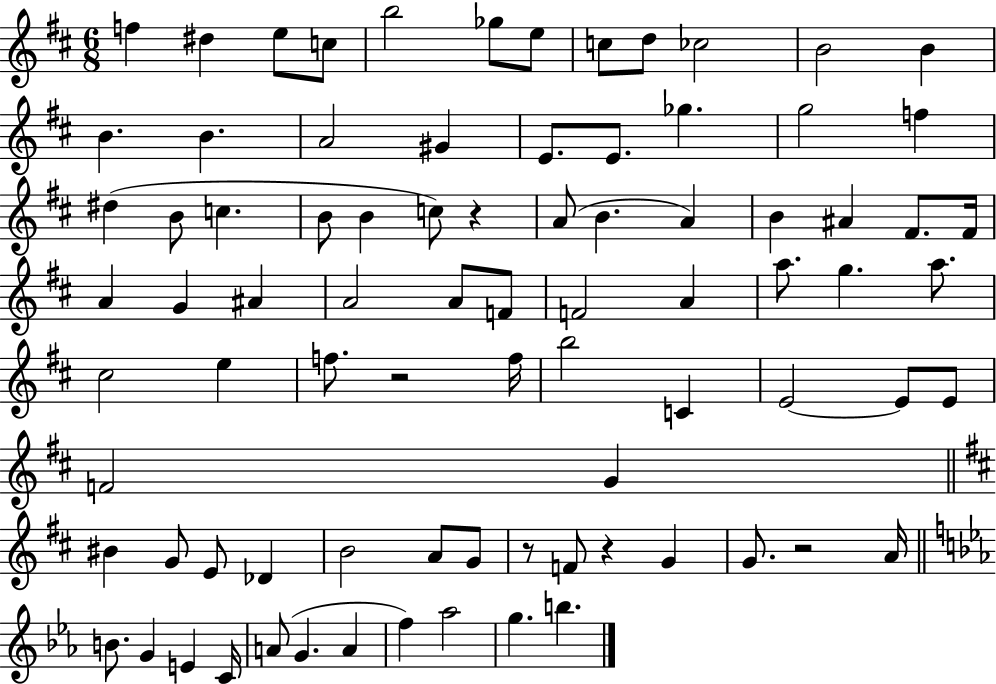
{
  \clef treble
  \numericTimeSignature
  \time 6/8
  \key d \major
  f''4 dis''4 e''8 c''8 | b''2 ges''8 e''8 | c''8 d''8 ces''2 | b'2 b'4 | \break b'4. b'4. | a'2 gis'4 | e'8. e'8. ges''4. | g''2 f''4 | \break dis''4( b'8 c''4. | b'8 b'4 c''8) r4 | a'8( b'4. a'4) | b'4 ais'4 fis'8. fis'16 | \break a'4 g'4 ais'4 | a'2 a'8 f'8 | f'2 a'4 | a''8. g''4. a''8. | \break cis''2 e''4 | f''8. r2 f''16 | b''2 c'4 | e'2~ e'8 e'8 | \break f'2 g'4 | \bar "||" \break \key d \major bis'4 g'8 e'8 des'4 | b'2 a'8 g'8 | r8 f'8 r4 g'4 | g'8. r2 a'16 | \break \bar "||" \break \key ees \major b'8. g'4 e'4 c'16 | a'8( g'4. a'4 | f''4) aes''2 | g''4. b''4. | \break \bar "|."
}